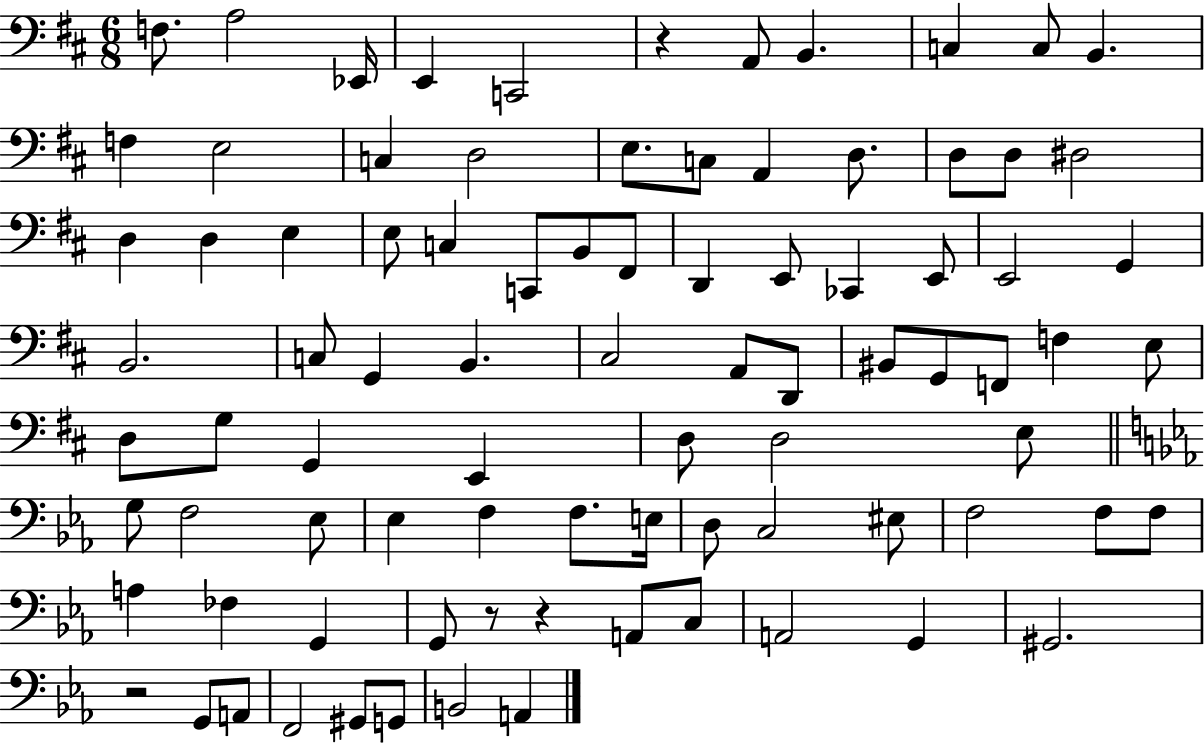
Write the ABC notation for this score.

X:1
T:
M:6/8
L:1/8
K:D clef=bass
=F,3/2 A,4 _E,,/2 | E,,2 =C,,4 | z2 A,, B,,3 | =C,2 =C, B,,3 |
=F,2 E,4 | =C,2 D,4 | E,3/2 =C, A,,2 D,3/2 | D, D, ^D,4 |
D,2 D,2 E,2 | E, =C,2 =C,, B,, F,, | D,,2 E,, _C,,2 E,, | E,,4 G,,2 |
B,,6 | =C, G,,2 B,,3 | C,4 A,, D,, | ^B,, G,, =F,, =F,2 E, |
D, G, G,,2 E,,2 | D, D,4 E, ||
K:Eb clef=bass
G, F,4 E, | E,2 F,2 F,3/2 =E,/2 | D, C,4 ^E, | F,4 F, F, |
=A,2 _F,2 G,,2 | G,, z z2 =A,, C, | =A,,4 G,,2 | ^G,,6 |
z4 G,, =A,, | F,,4 ^G,, =G,, | =B,,4 =A,,2 |]